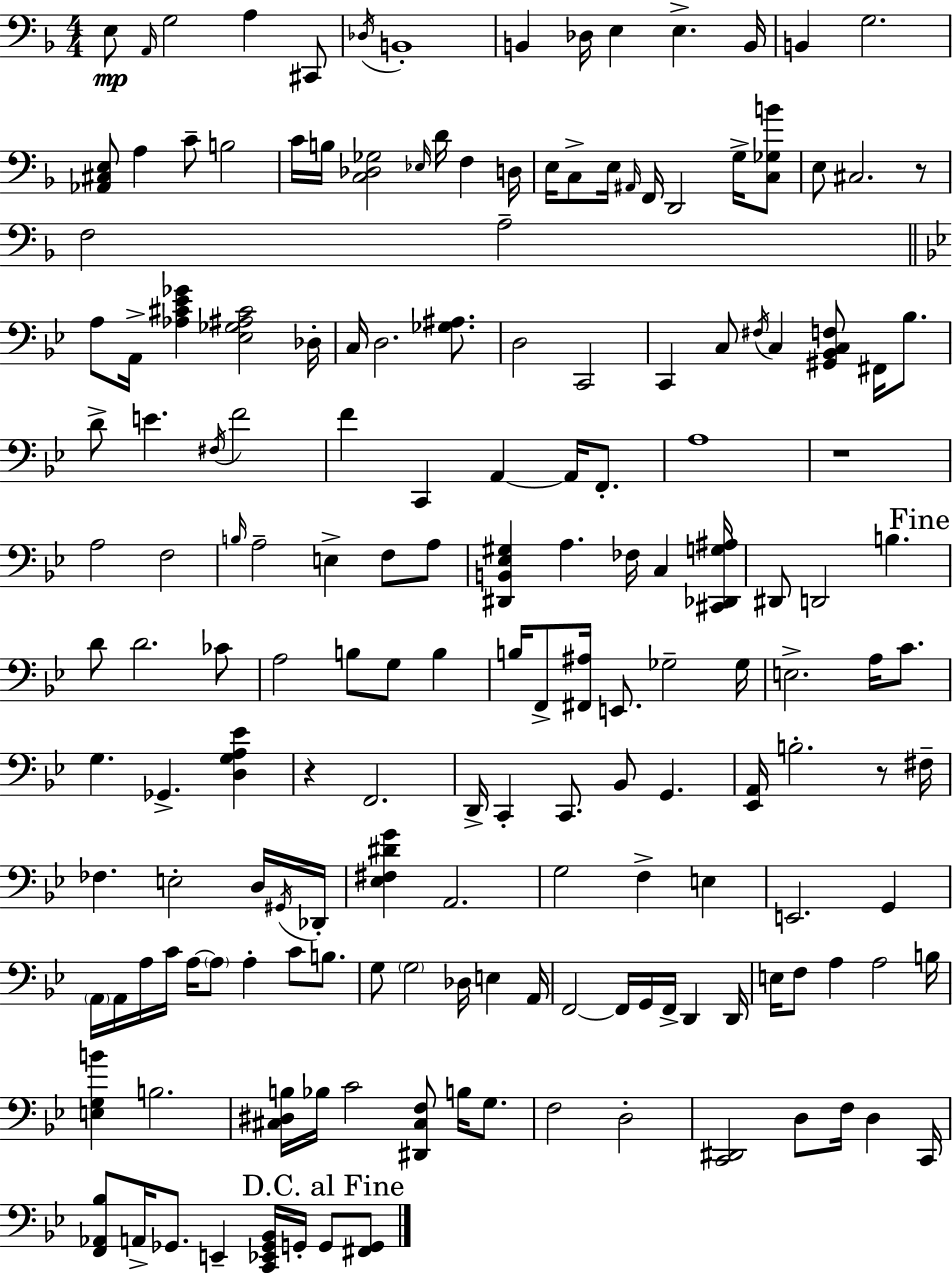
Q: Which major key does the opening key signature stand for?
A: F major